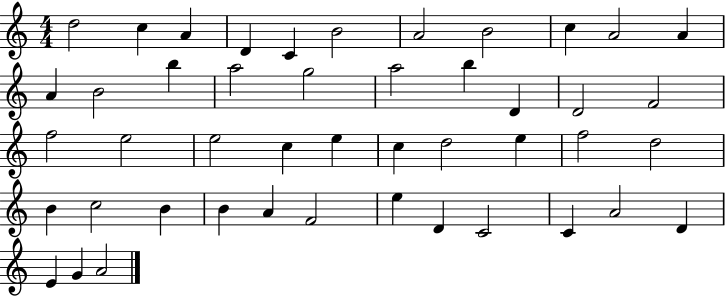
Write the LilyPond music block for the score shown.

{
  \clef treble
  \numericTimeSignature
  \time 4/4
  \key c \major
  d''2 c''4 a'4 | d'4 c'4 b'2 | a'2 b'2 | c''4 a'2 a'4 | \break a'4 b'2 b''4 | a''2 g''2 | a''2 b''4 d'4 | d'2 f'2 | \break f''2 e''2 | e''2 c''4 e''4 | c''4 d''2 e''4 | f''2 d''2 | \break b'4 c''2 b'4 | b'4 a'4 f'2 | e''4 d'4 c'2 | c'4 a'2 d'4 | \break e'4 g'4 a'2 | \bar "|."
}